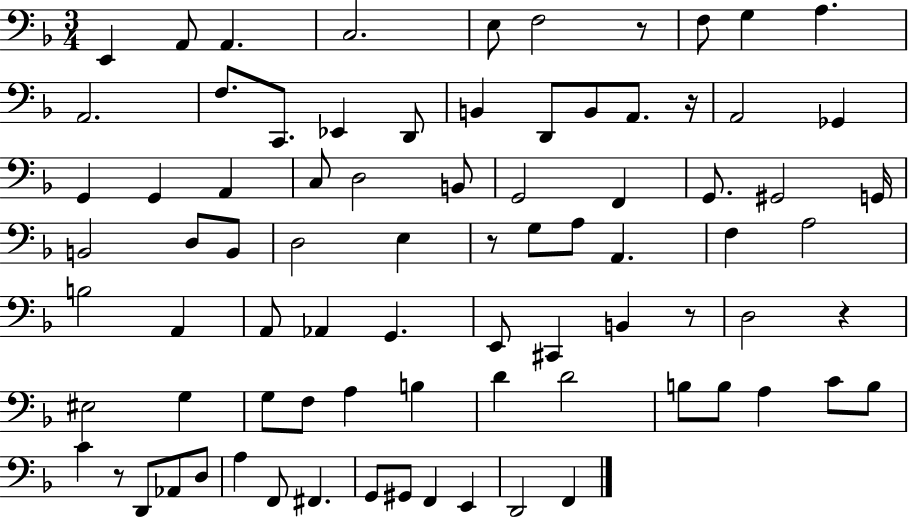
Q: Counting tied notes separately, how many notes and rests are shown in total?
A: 82